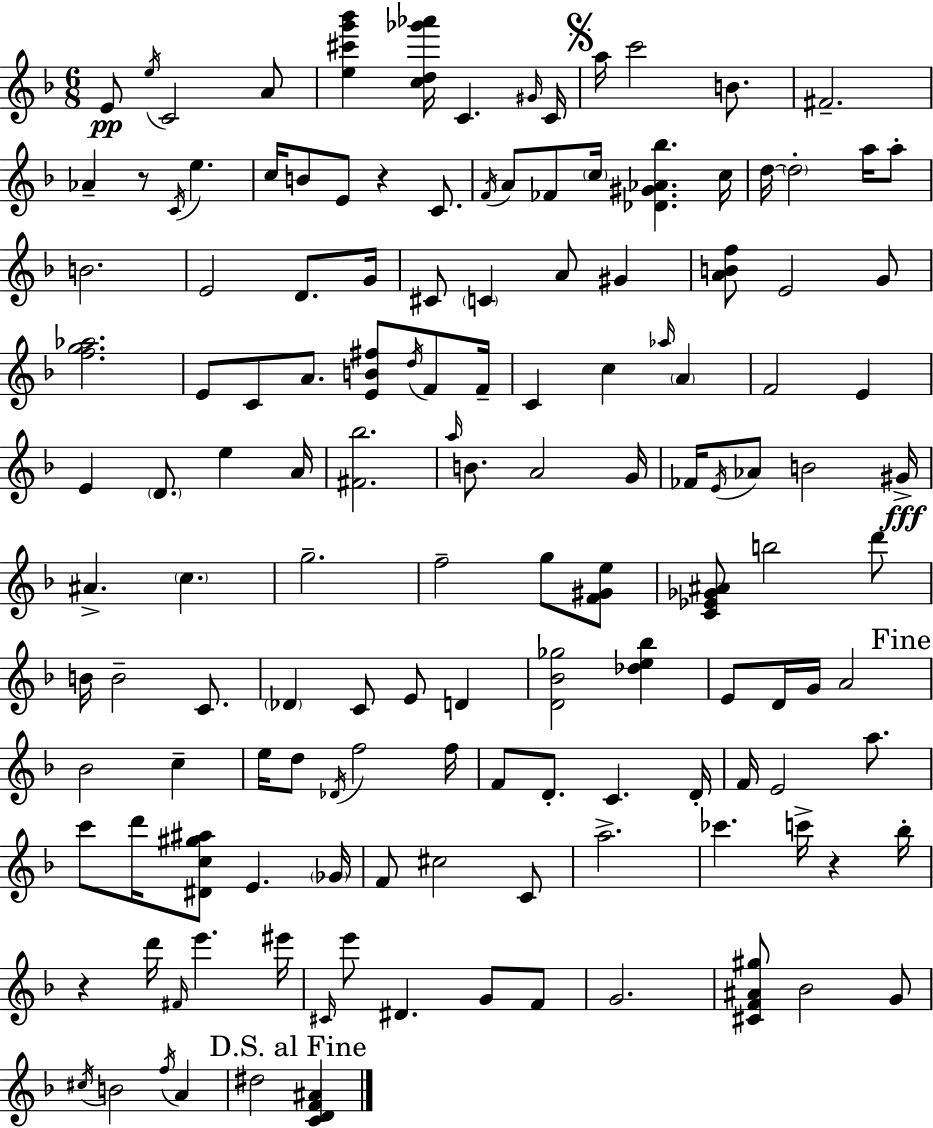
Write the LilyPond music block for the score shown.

{
  \clef treble
  \numericTimeSignature
  \time 6/8
  \key f \major
  e'8\pp \acciaccatura { e''16 } c'2 a'8 | <e'' cis''' g''' bes'''>4 <c'' d'' ges''' aes'''>16 c'4. \grace { gis'16 } c'16 | \mark \markup { \musicglyph "scripts.segno" } a''16 c'''2 b'8. | fis'2.-- | \break aes'4-- r8 \acciaccatura { c'16 } e''4. | c''16 b'8 e'8 r4 c'8. | \acciaccatura { f'16 } a'8 fes'8 \parenthesize c''16 <des' gis' aes' bes''>4. c''16 | d''16~ \parenthesize d''2-. a''16 a''8-. | \break b'2. | e'2 d'8. g'16 | cis'8 \parenthesize c'4 a'8 gis'4 | <a' b' f''>8 e'2 g'8 | \break <f'' g'' aes''>2. | e'8 c'8 a'8. <e' b' fis''>8 \acciaccatura { d''16 } f'8 f'16-- | c'4 c''4 \grace { aes''16 } \parenthesize a'4 | f'2 e'4 | \break e'4 \parenthesize d'8. e''4 a'16 | <fis' bes''>2. | \grace { a''16 } b'8. a'2 g'16 | fes'16 \acciaccatura { e'16 } aes'8 b'2 gis'16->\fff | \break ais'4.-> \parenthesize c''4. | g''2.-- | f''2-- g''8 <f' gis' e''>8 | <c' ees' ges' ais'>8 b''2 d'''8 | \break b'16 b'2-- c'8. | \parenthesize des'4 c'8 e'8 d'4 | <d' bes' ges''>2 <des'' e'' bes''>4 | e'8 d'16 g'16 a'2 | \break \once \override Score.RehearsalMark.break-visibility = #begin-of-line-invisible \once \override Score.RehearsalMark.self-alignment-X = #RIGHT \mark "Fine" bes'2 c''4-- | e''16 d''8 \acciaccatura { des'16 } f''2 f''16 | f'8 d'8.-. c'4. d'16-. | f'16 e'2 a''8. | \break c'''8 d'''16 <dis' c'' gis'' ais''>8 e'4. \parenthesize ges'16 | f'8 cis''2 c'8 | a''2.-> | ces'''4. c'''16-> r4 bes''16-. | \break r4 d'''16 \grace { fis'16 } e'''4. eis'''16 | \grace { cis'16 } e'''8 dis'4. g'8 f'8 | g'2. | <cis' f' ais' gis''>8 bes'2 g'8 | \break \acciaccatura { cis''16 } b'2 \acciaccatura { f''16 } a'4 | dis''2 <c' d' f' ais'>4 | \once \override Score.RehearsalMark.break-visibility = #begin-of-line-invisible \once \override Score.RehearsalMark.self-alignment-X = #RIGHT \mark "D.S. al Fine" \bar "|."
}